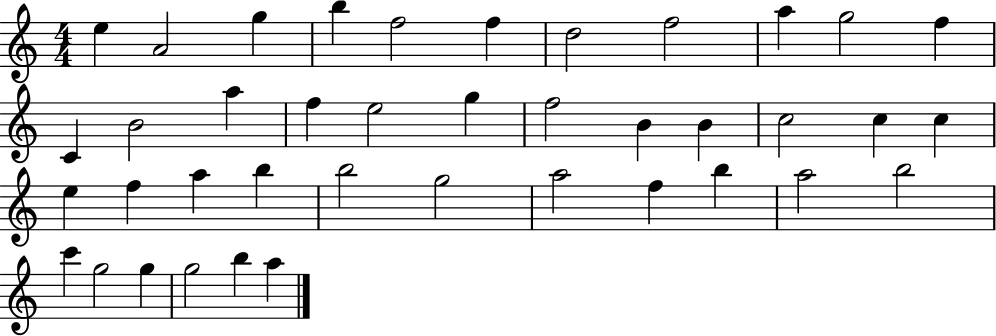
X:1
T:
M:4/4
L:1/8
K:C
e2 A4 g2 | b2 f4 f2 | d4 f4 | a2 g4 f2 |
C2 B4 a2 | f2 e4 g2 | f4 B2 B2 | c4 c2 c2 |
e2 f2 a2 b2 | b4 g4 | a4 f2 b2 | a4 b4 |
c'2 g4 g2 | g4 b2 a2 |]